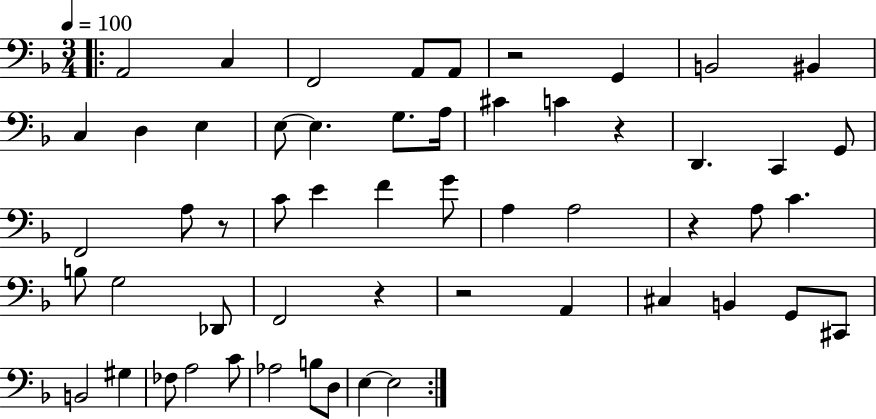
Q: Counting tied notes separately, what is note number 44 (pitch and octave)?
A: C4